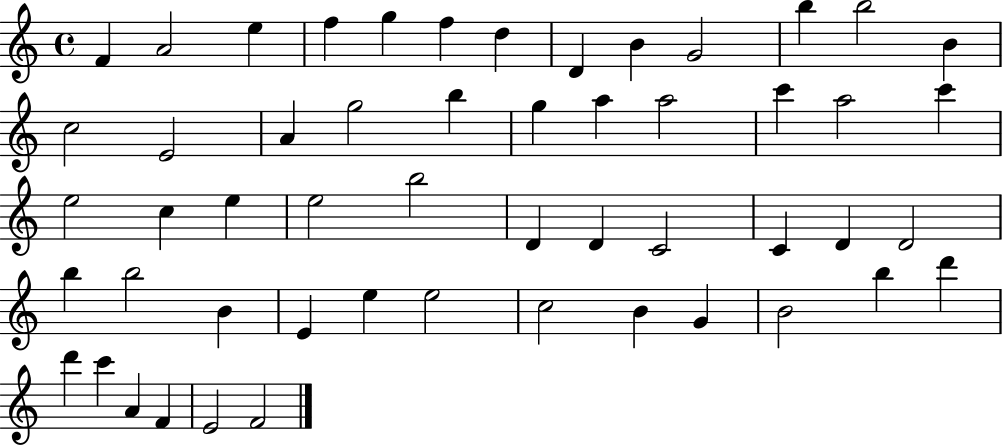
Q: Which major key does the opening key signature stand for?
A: C major